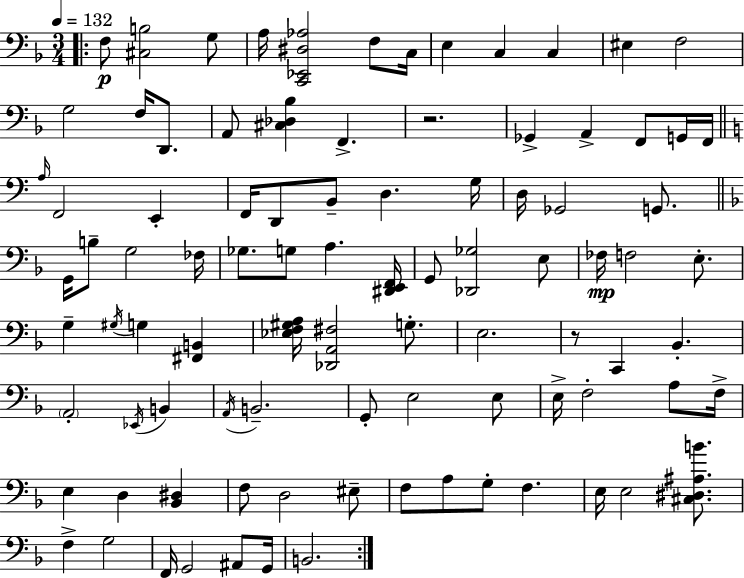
{
  \clef bass
  \numericTimeSignature
  \time 3/4
  \key f \major
  \tempo 4 = 132
  \repeat volta 2 { \bar ".|:" f8\p <cis b>2 g8 | a16 <c, ees, dis aes>2 f8 c16 | e4 c4 c4 | eis4 f2 | \break g2 f16 d,8. | a,8 <cis des bes>4 f,4.-> | r2. | ges,4-> a,4-> f,8 g,16 f,16 | \break \bar "||" \break \key c \major \grace { a16 } f,2 e,4-. | f,16 d,8 b,8-- d4. g16 | d16 ges,2 g,8. | \bar "||" \break \key f \major g,16 b8-- g2 fes16 | ges8. g8 a4. <dis, e, f,>16 | g,8 <des, ges>2 e8 | fes16\mp f2 e8.-. | \break g4-- \acciaccatura { gis16 } g4 <fis, b,>4 | <ees f gis a>16 <des, a, fis>2 g8.-. | e2. | r8 c,4 bes,4.-. | \break \parenthesize a,2-. \acciaccatura { ees,16 } b,4 | \acciaccatura { a,16 } b,2.-- | g,8-. e2 e8 | e16-> f2-. a8 f16-> | \break e4 d4 <bes, dis>4 | f8 d2 eis8-- | f8 a8 g8-. f4. | e16 e2 <cis dis ais b'>8. | \break f4-> g2 | f,16 g,2 ais,8 g,16 | b,2. | }
}